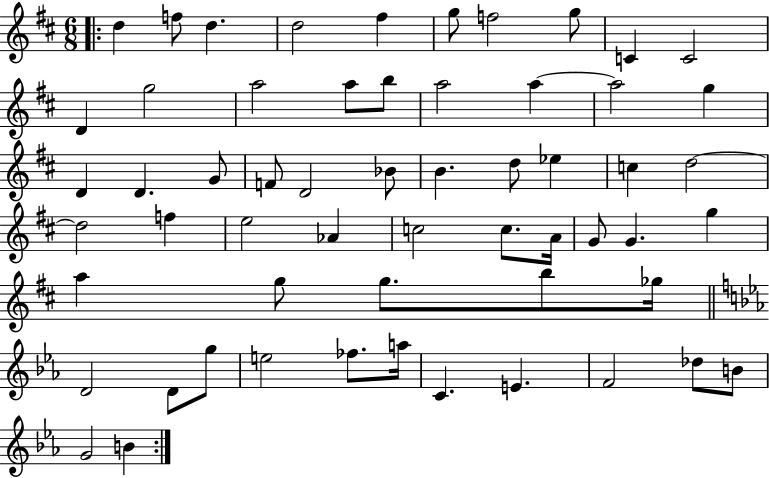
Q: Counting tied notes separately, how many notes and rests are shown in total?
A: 58